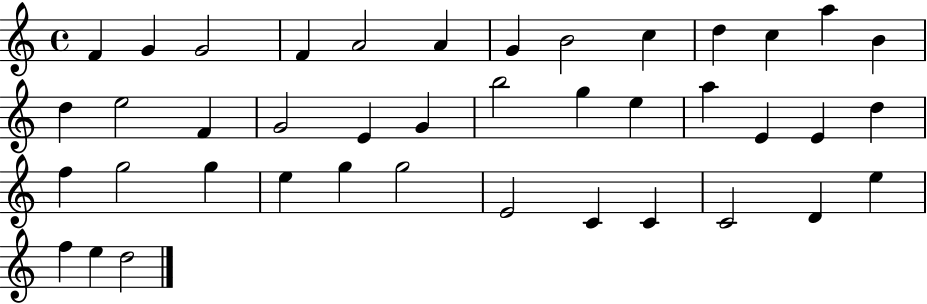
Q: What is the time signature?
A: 4/4